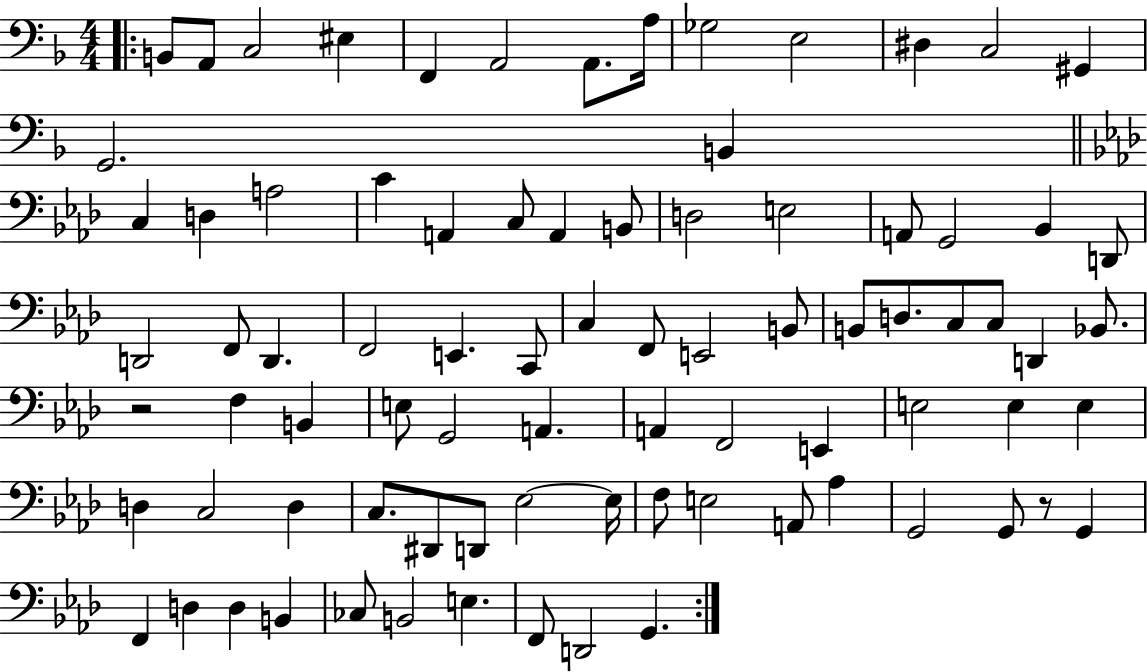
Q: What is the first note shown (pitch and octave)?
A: B2